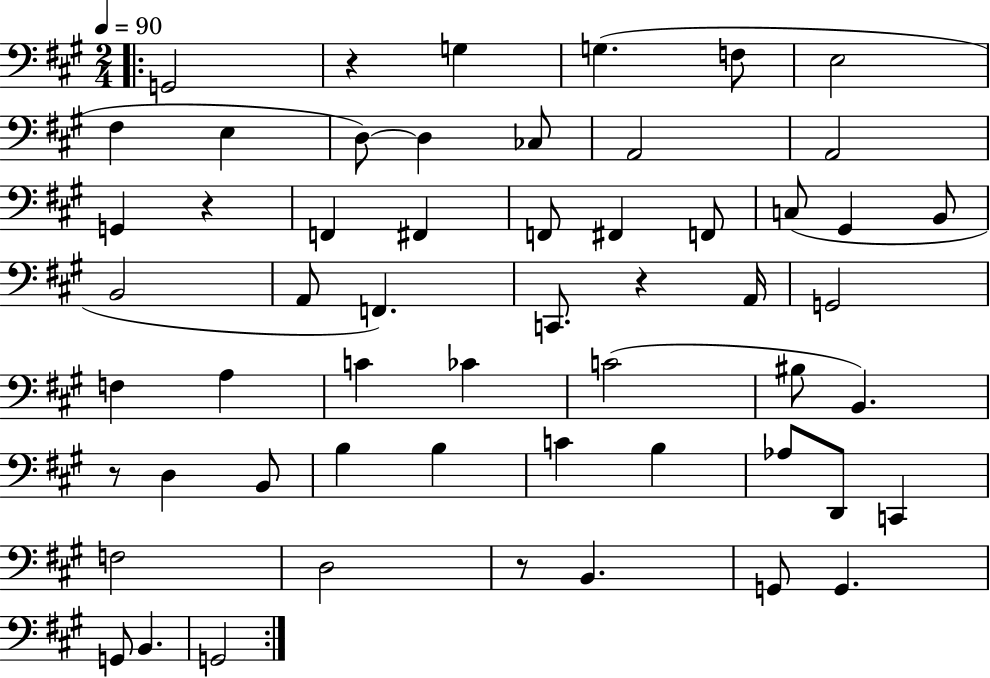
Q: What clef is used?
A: bass